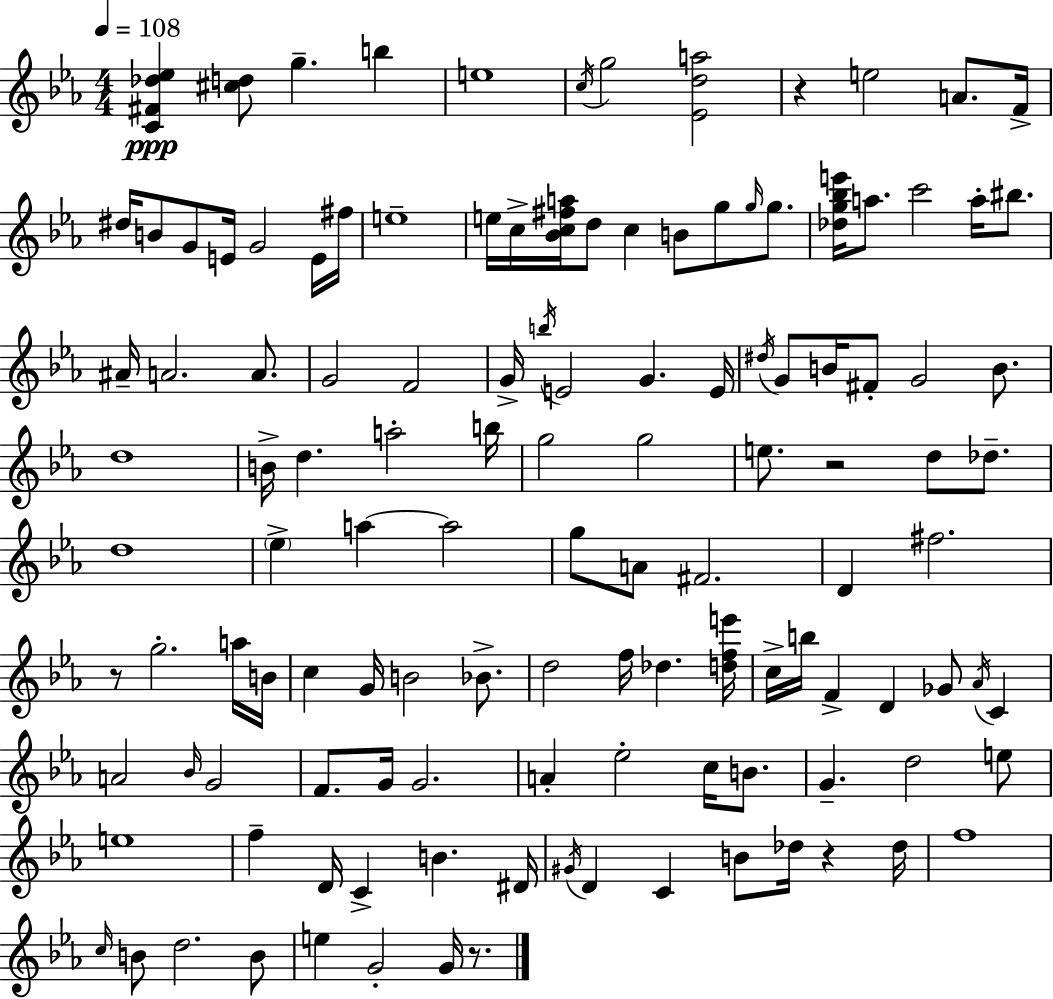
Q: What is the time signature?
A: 4/4